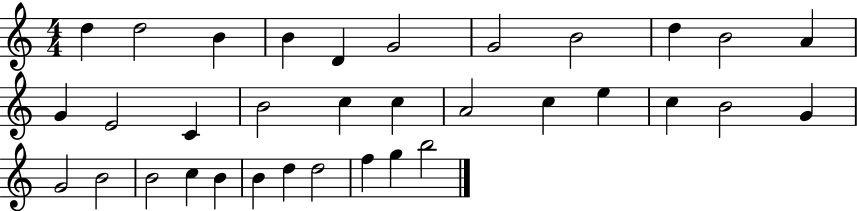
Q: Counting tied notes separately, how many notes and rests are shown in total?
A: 34